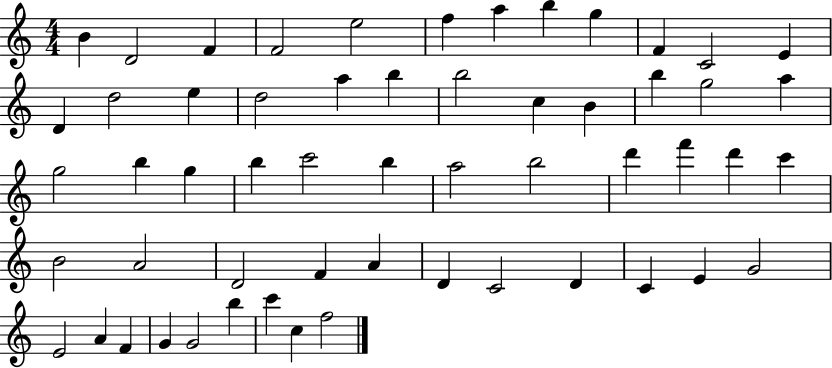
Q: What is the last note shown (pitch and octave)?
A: F5